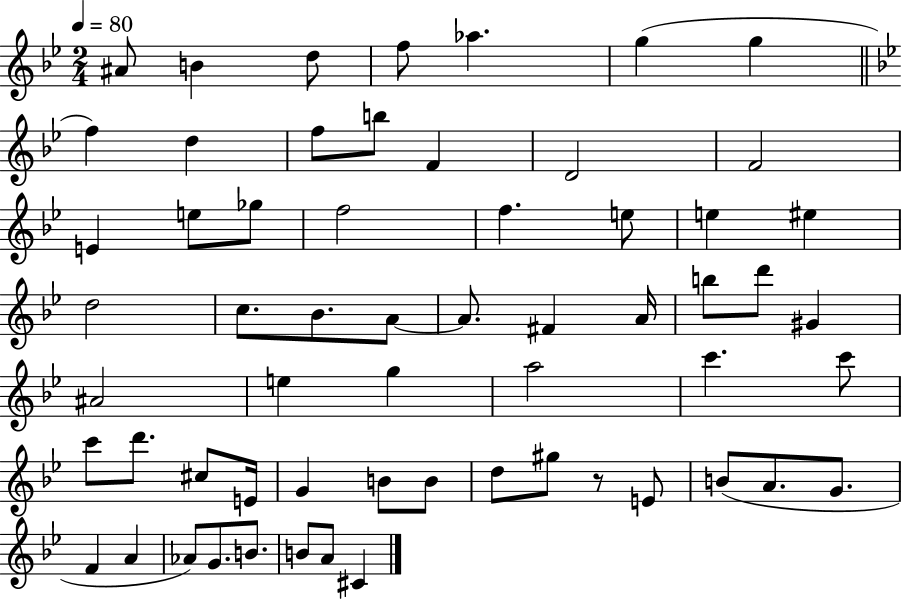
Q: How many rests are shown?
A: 1